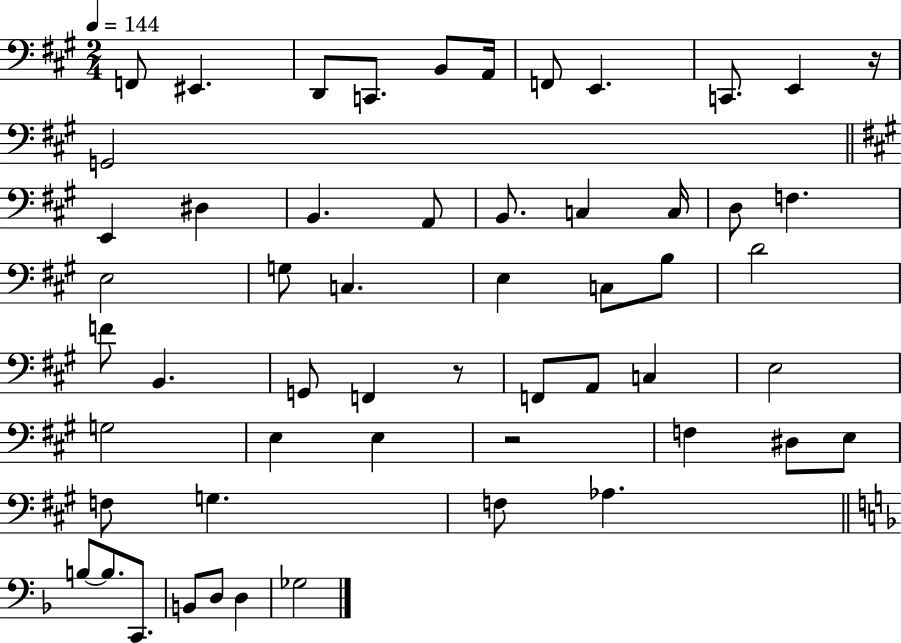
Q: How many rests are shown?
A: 3